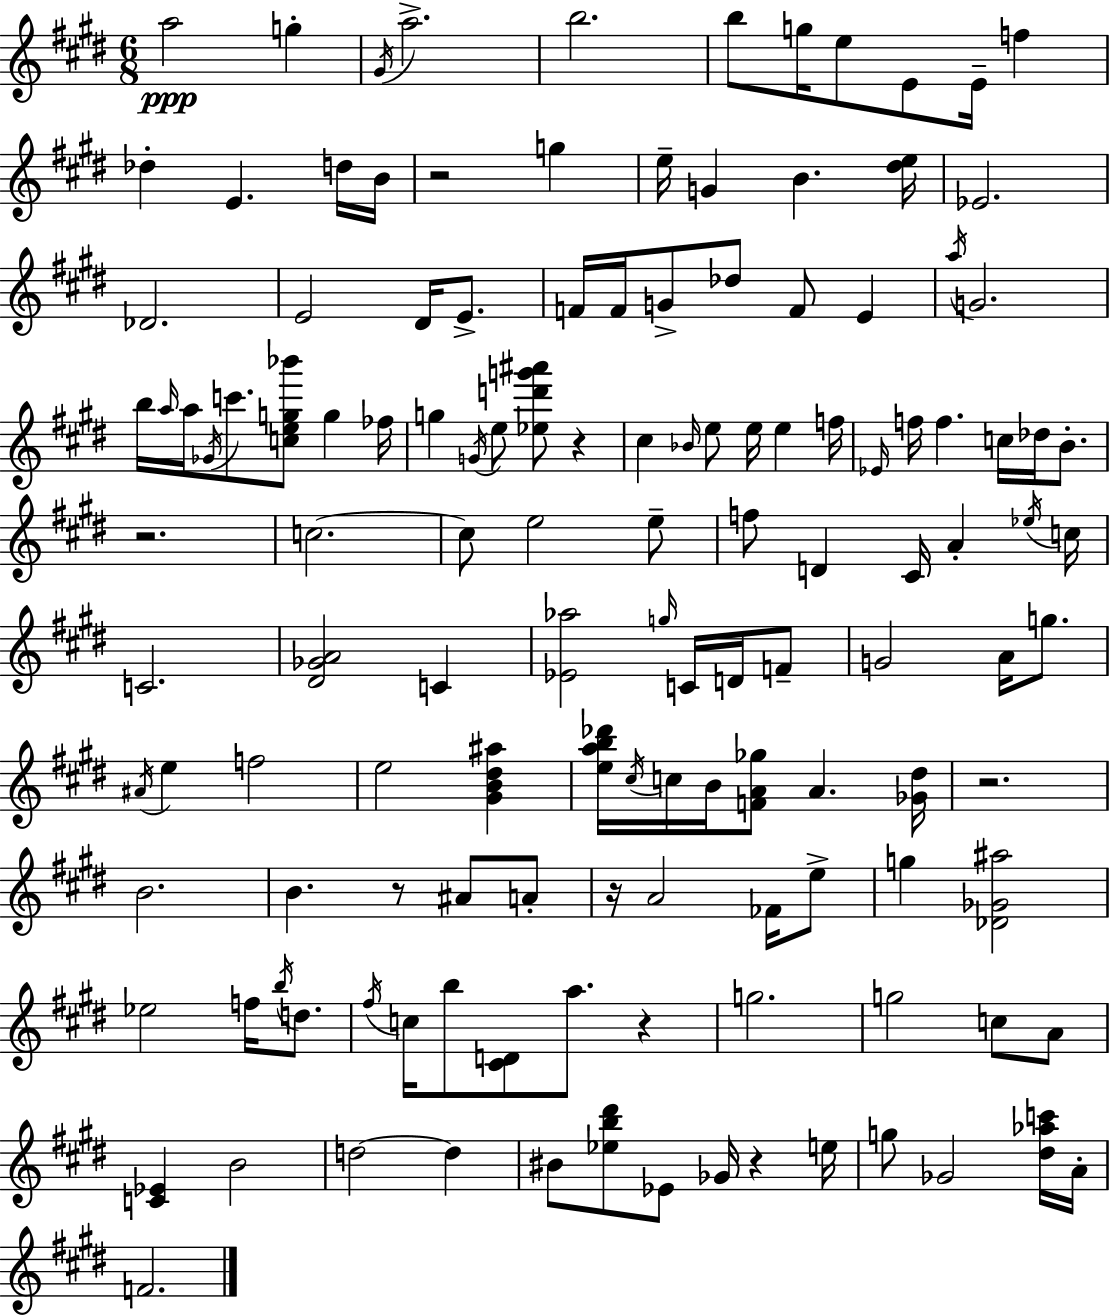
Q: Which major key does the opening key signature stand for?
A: E major